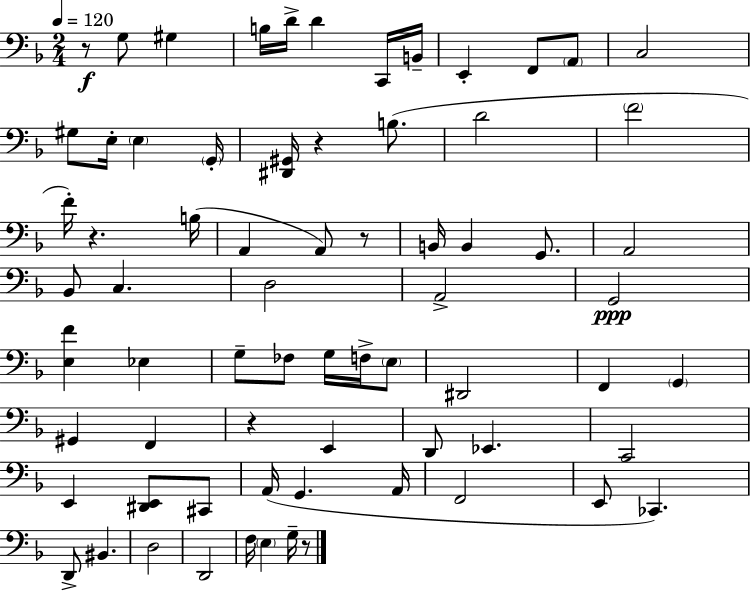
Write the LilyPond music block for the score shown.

{
  \clef bass
  \numericTimeSignature
  \time 2/4
  \key d \minor
  \tempo 4 = 120
  r8\f g8 gis4 | b16 d'16-> d'4 c,16 b,16-- | e,4-. f,8 \parenthesize a,8 | c2 | \break gis8 e16-. \parenthesize e4 \parenthesize g,16-. | <dis, gis,>16 r4 b8.( | d'2 | \parenthesize f'2 | \break f'16-.) r4. b16( | a,4 a,8) r8 | b,16 b,4 g,8. | a,2 | \break bes,8 c4. | d2 | a,2-> | g,2\ppp | \break <e f'>4 ees4 | g8-- fes8 g16 f16-> \parenthesize e8 | dis,2 | f,4 \parenthesize g,4 | \break gis,4 f,4 | r4 e,4 | d,8 ees,4. | c,2 | \break e,4 <dis, e,>8 cis,8 | a,16( g,4. a,16 | f,2 | e,8 ces,4.) | \break d,8-> bis,4. | d2 | d,2 | f16 \parenthesize e4 g16-- r8 | \break \bar "|."
}